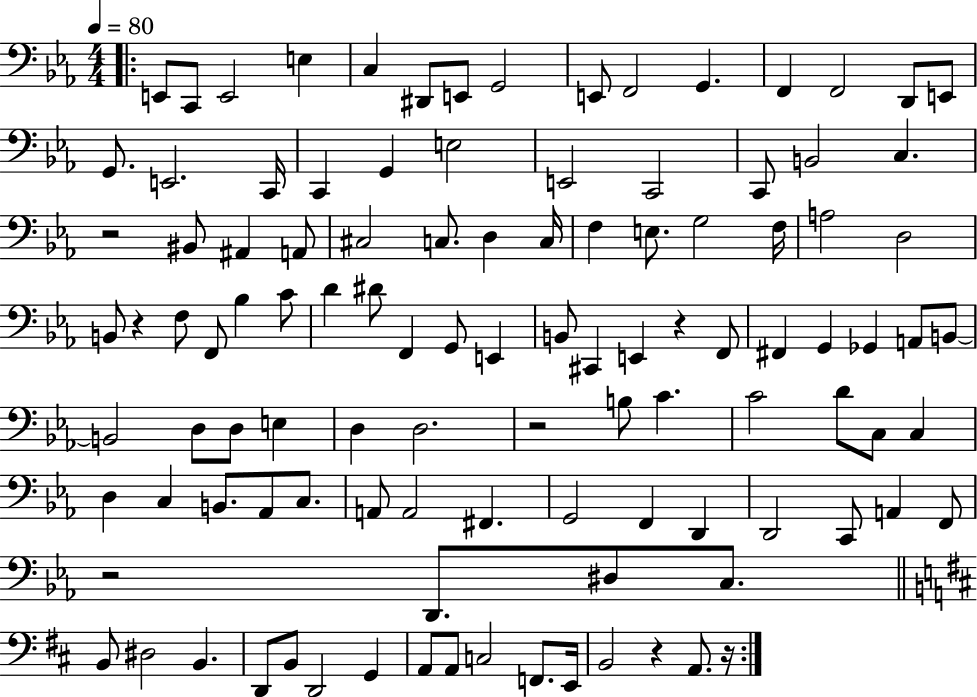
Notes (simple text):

E2/e C2/e E2/h E3/q C3/q D#2/e E2/e G2/h E2/e F2/h G2/q. F2/q F2/h D2/e E2/e G2/e. E2/h. C2/s C2/q G2/q E3/h E2/h C2/h C2/e B2/h C3/q. R/h B#2/e A#2/q A2/e C#3/h C3/e. D3/q C3/s F3/q E3/e. G3/h F3/s A3/h D3/h B2/e R/q F3/e F2/e Bb3/q C4/e D4/q D#4/e F2/q G2/e E2/q B2/e C#2/q E2/q R/q F2/e F#2/q G2/q Gb2/q A2/e B2/e B2/h D3/e D3/e E3/q D3/q D3/h. R/h B3/e C4/q. C4/h D4/e C3/e C3/q D3/q C3/q B2/e. Ab2/e C3/e. A2/e A2/h F#2/q. G2/h F2/q D2/q D2/h C2/e A2/q F2/e R/h D2/e. D#3/e C3/e. B2/e D#3/h B2/q. D2/e B2/e D2/h G2/q A2/e A2/e C3/h F2/e. E2/s B2/h R/q A2/e. R/s